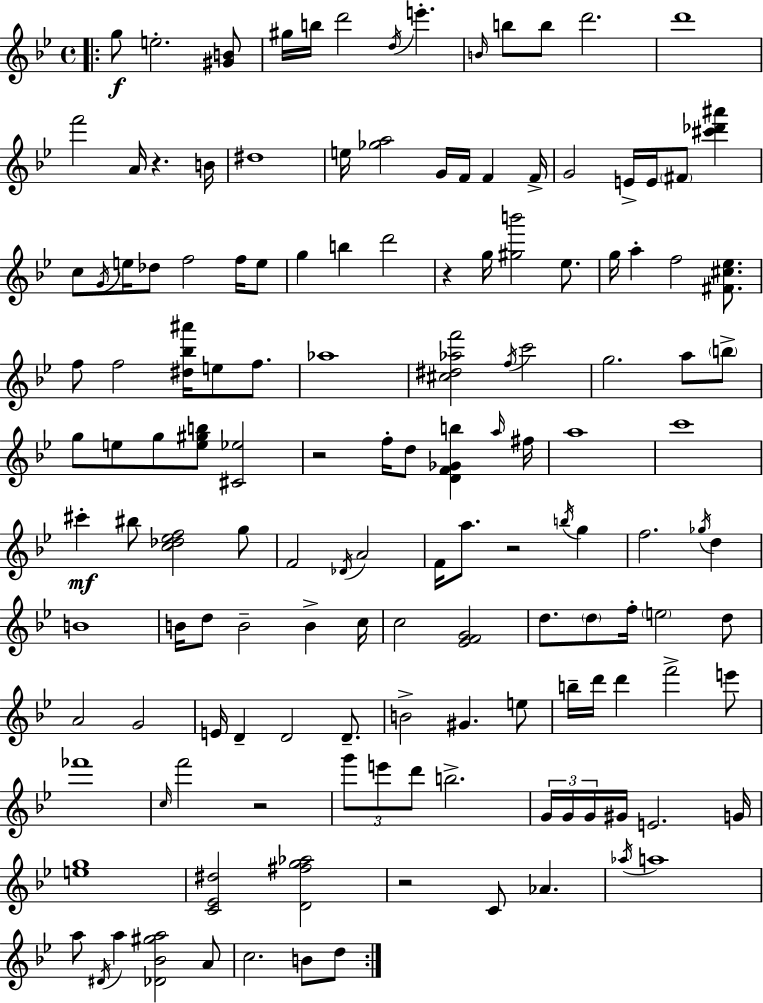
{
  \clef treble
  \time 4/4
  \defaultTimeSignature
  \key bes \major
  \repeat volta 2 { \bar ".|:" g''8\f e''2.-. <gis' b'>8 | gis''16 b''16 d'''2 \acciaccatura { d''16 } e'''4.-. | \grace { b'16 } b''8 b''8 d'''2. | d'''1 | \break f'''2 a'16 r4. b'16 | dis''1 | e''16 <ges'' a''>2 g'16 f'16 f'4 f'16-> | g'2 e'16-> e'16 \parenthesize fis'8 <cis''' des''' ais'''>4 | \break c''8 \acciaccatura { g'16 } e''16 des''8 f''2 f''16 e''8 | g''4 b''4 d'''2 | r4 g''16 <gis'' b'''>2 ees''8. | g''16 a''4-. f''2 <fis' cis'' ees''>8. | \break f''8 f''2 <dis'' bes'' ais'''>16 e''8 f''8. | aes''1 | <cis'' dis'' aes'' f'''>2 \acciaccatura { f''16 } c'''2 | g''2. a''8 \parenthesize b''8-> | \break g''8 e''8 g''8 <e'' gis'' b''>8 <cis' ees''>2 | r2 f''16-. d''8 <d' f' ges' b''>4 \grace { a''16 } fis''16 | a''1 | c'''1 | \break cis'''4-.\mf bis''8 <c'' des'' ees'' f''>2 g''8 | f'2 \acciaccatura { des'16 } a'2 | f'16 a''8. r2 \acciaccatura { b''16 } g''4 | f''2. \acciaccatura { ges''16 } d''4 | \break b'1 | b'16 d''8 b'2-- b'4-> c''16 | c''2 <ees' f' g'>2 | d''8. \parenthesize d''8 f''16-. \parenthesize e''2 d''8 | \break a'2 g'2 | e'16 d'4-- d'2 d'8.-- | b'2-> gis'4. e''8 | b''16-- d'''16 d'''4 f'''2-> e'''8 | \break fes'''1 | \grace { c''16 } f'''2 r2 | \tuplet 3/2 { g'''8 e'''8 d'''8 } b''2.-> | \tuplet 3/2 { g'16 g'16 g'16 } gis'16 e'2. g'16 | \break <e'' g''>1 | <c' ees' dis''>2 <d' fis'' g'' aes''>2 | r2 c'8 aes'4. | \acciaccatura { aes''16 } a''1 | \break a''8 \acciaccatura { dis'16 } a''4 <des' bes' gis'' a''>2 a'8 | c''2. b'8 d''8 | }
}